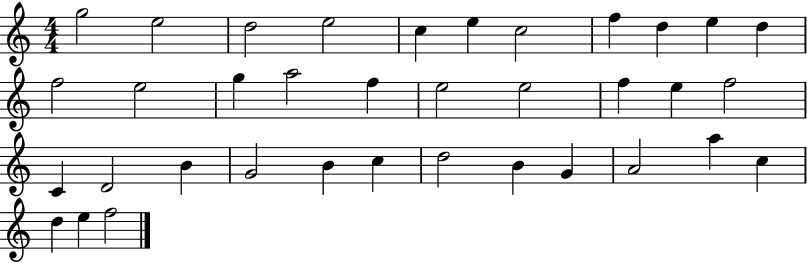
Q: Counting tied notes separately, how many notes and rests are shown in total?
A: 36